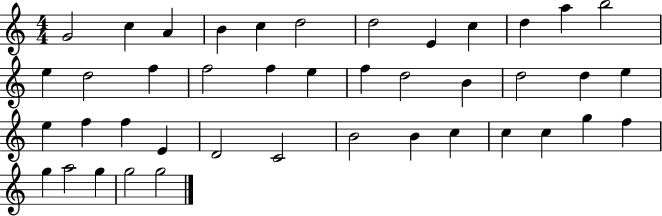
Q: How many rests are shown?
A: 0